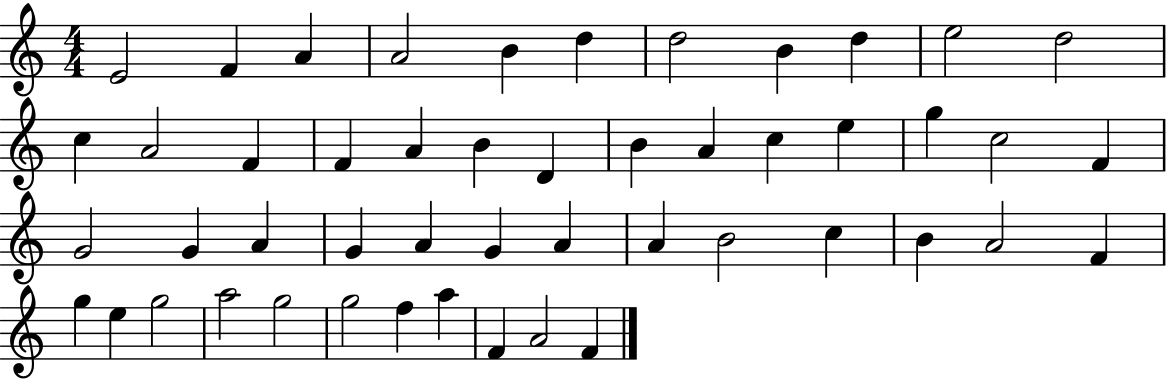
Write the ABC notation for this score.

X:1
T:
M:4/4
L:1/8
K:C
E4 F2 A2 | A4 B2 d2 | d4 B2 d2 | e4 d4 |
c2 A4 F2 | F2 A2 B2 D2 | B2 A2 c2 e2 | g2 c4 F2 |
G4 G2 A2 | G2 A2 G2 A2 | A2 B4 c2 | B2 A4 F2 |
g2 e2 g4 | a4 g4 | g4 f2 a2 | F2 A4 F2 |]